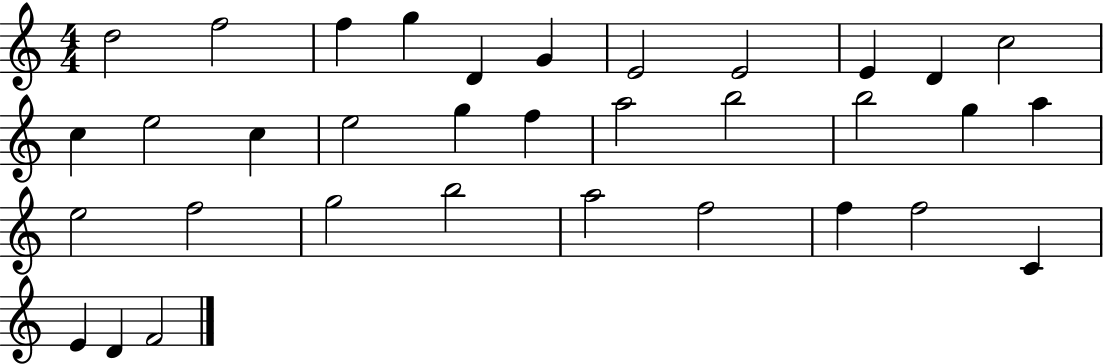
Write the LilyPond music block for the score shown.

{
  \clef treble
  \numericTimeSignature
  \time 4/4
  \key c \major
  d''2 f''2 | f''4 g''4 d'4 g'4 | e'2 e'2 | e'4 d'4 c''2 | \break c''4 e''2 c''4 | e''2 g''4 f''4 | a''2 b''2 | b''2 g''4 a''4 | \break e''2 f''2 | g''2 b''2 | a''2 f''2 | f''4 f''2 c'4 | \break e'4 d'4 f'2 | \bar "|."
}